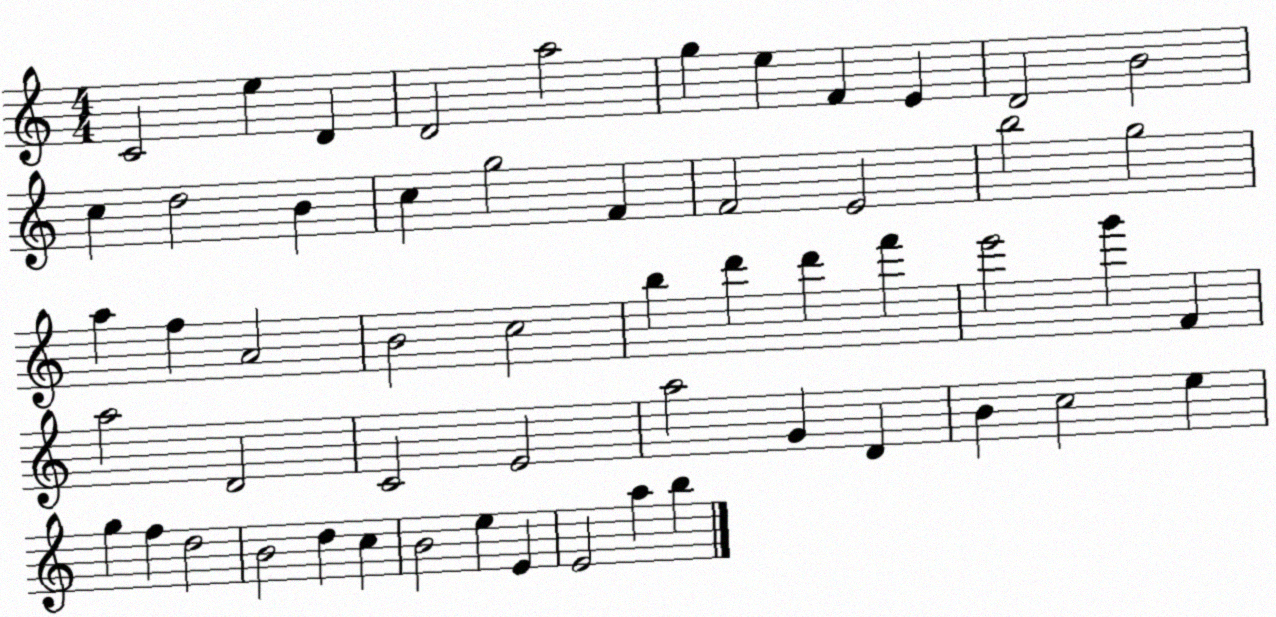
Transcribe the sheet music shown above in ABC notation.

X:1
T:
M:4/4
L:1/8
K:C
C4 e2 D2 | D4 a4 | g2 e2 F2 E2 | D4 B4 |
c2 d4 B2 | c2 g4 F2 | F4 E4 | b4 g4 |
a2 f2 A4 | B4 c4 | b2 d'2 d'2 f'2 | e'4 g'2 F2 |
a4 D4 | C4 E4 | a4 G2 D2 | B2 c4 e2 |
g2 f2 d4 | B4 d2 c2 | B4 e2 E2 | E4 a2 b2 |]